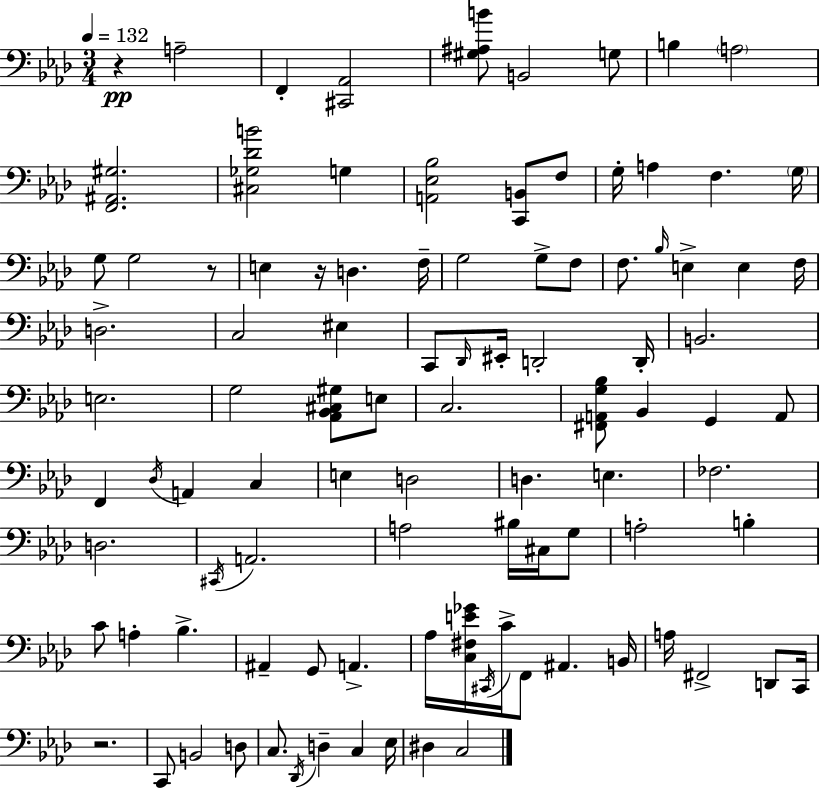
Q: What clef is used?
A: bass